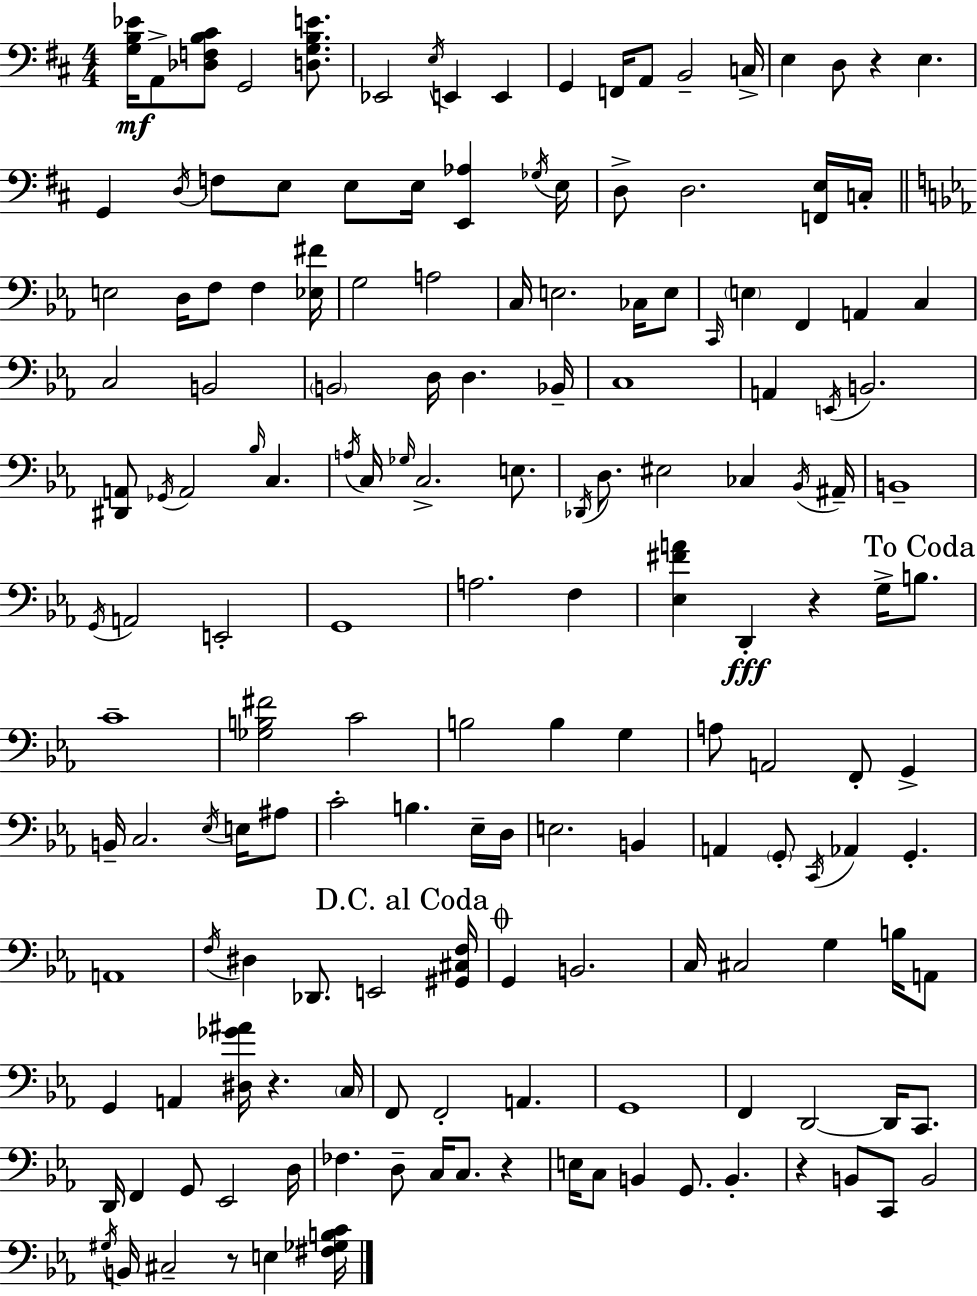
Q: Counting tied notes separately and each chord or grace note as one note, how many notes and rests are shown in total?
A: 162